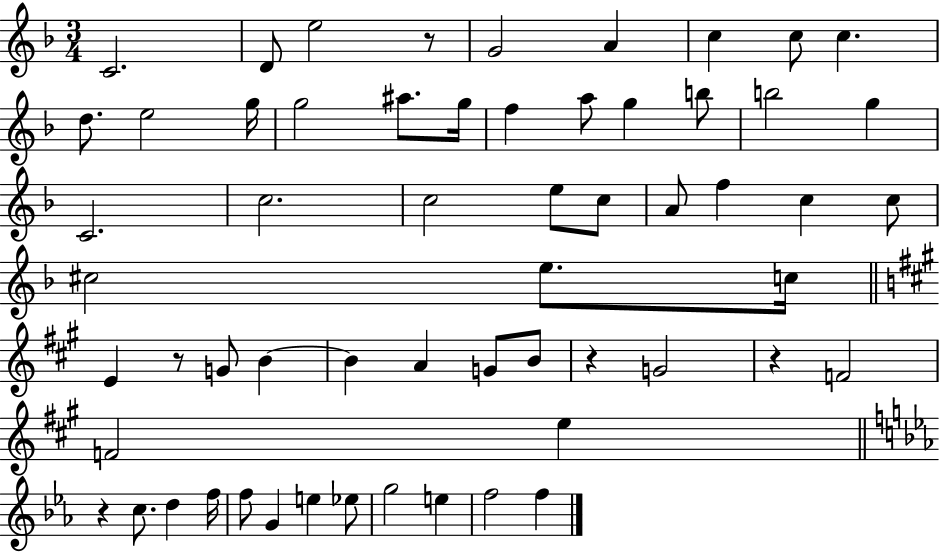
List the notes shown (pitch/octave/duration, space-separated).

C4/h. D4/e E5/h R/e G4/h A4/q C5/q C5/e C5/q. D5/e. E5/h G5/s G5/h A#5/e. G5/s F5/q A5/e G5/q B5/e B5/h G5/q C4/h. C5/h. C5/h E5/e C5/e A4/e F5/q C5/q C5/e C#5/h E5/e. C5/s E4/q R/e G4/e B4/q B4/q A4/q G4/e B4/e R/q G4/h R/q F4/h F4/h E5/q R/q C5/e. D5/q F5/s F5/e G4/q E5/q Eb5/e G5/h E5/q F5/h F5/q